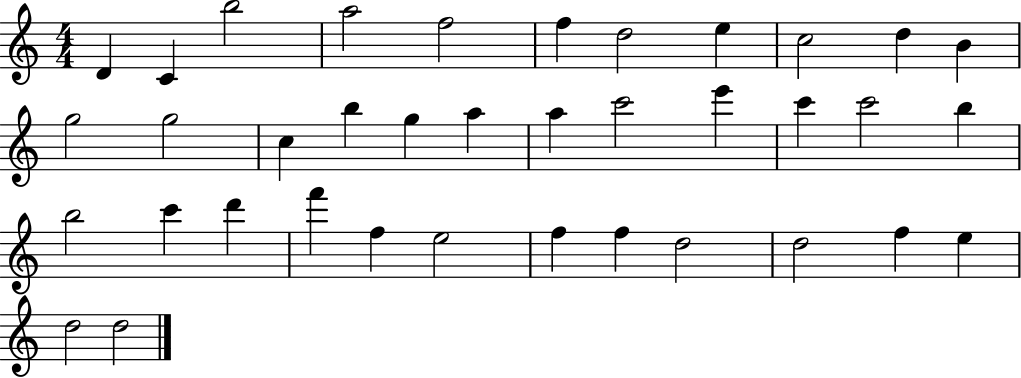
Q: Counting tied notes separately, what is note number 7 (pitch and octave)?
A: D5